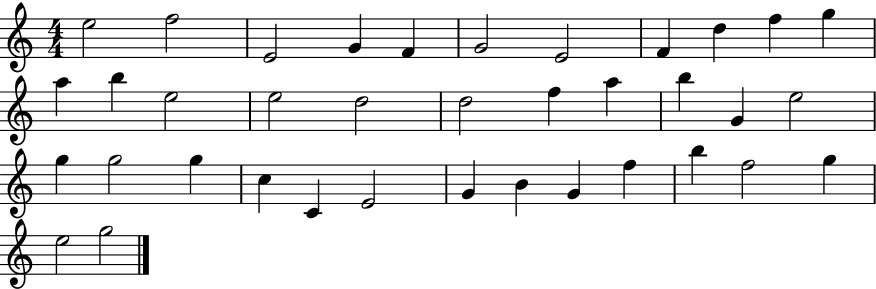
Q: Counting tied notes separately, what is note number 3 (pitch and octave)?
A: E4